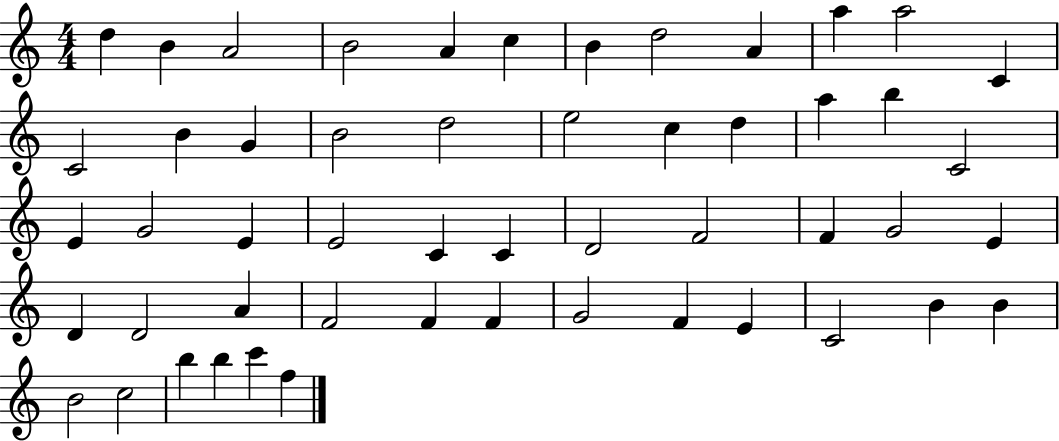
D5/q B4/q A4/h B4/h A4/q C5/q B4/q D5/h A4/q A5/q A5/h C4/q C4/h B4/q G4/q B4/h D5/h E5/h C5/q D5/q A5/q B5/q C4/h E4/q G4/h E4/q E4/h C4/q C4/q D4/h F4/h F4/q G4/h E4/q D4/q D4/h A4/q F4/h F4/q F4/q G4/h F4/q E4/q C4/h B4/q B4/q B4/h C5/h B5/q B5/q C6/q F5/q